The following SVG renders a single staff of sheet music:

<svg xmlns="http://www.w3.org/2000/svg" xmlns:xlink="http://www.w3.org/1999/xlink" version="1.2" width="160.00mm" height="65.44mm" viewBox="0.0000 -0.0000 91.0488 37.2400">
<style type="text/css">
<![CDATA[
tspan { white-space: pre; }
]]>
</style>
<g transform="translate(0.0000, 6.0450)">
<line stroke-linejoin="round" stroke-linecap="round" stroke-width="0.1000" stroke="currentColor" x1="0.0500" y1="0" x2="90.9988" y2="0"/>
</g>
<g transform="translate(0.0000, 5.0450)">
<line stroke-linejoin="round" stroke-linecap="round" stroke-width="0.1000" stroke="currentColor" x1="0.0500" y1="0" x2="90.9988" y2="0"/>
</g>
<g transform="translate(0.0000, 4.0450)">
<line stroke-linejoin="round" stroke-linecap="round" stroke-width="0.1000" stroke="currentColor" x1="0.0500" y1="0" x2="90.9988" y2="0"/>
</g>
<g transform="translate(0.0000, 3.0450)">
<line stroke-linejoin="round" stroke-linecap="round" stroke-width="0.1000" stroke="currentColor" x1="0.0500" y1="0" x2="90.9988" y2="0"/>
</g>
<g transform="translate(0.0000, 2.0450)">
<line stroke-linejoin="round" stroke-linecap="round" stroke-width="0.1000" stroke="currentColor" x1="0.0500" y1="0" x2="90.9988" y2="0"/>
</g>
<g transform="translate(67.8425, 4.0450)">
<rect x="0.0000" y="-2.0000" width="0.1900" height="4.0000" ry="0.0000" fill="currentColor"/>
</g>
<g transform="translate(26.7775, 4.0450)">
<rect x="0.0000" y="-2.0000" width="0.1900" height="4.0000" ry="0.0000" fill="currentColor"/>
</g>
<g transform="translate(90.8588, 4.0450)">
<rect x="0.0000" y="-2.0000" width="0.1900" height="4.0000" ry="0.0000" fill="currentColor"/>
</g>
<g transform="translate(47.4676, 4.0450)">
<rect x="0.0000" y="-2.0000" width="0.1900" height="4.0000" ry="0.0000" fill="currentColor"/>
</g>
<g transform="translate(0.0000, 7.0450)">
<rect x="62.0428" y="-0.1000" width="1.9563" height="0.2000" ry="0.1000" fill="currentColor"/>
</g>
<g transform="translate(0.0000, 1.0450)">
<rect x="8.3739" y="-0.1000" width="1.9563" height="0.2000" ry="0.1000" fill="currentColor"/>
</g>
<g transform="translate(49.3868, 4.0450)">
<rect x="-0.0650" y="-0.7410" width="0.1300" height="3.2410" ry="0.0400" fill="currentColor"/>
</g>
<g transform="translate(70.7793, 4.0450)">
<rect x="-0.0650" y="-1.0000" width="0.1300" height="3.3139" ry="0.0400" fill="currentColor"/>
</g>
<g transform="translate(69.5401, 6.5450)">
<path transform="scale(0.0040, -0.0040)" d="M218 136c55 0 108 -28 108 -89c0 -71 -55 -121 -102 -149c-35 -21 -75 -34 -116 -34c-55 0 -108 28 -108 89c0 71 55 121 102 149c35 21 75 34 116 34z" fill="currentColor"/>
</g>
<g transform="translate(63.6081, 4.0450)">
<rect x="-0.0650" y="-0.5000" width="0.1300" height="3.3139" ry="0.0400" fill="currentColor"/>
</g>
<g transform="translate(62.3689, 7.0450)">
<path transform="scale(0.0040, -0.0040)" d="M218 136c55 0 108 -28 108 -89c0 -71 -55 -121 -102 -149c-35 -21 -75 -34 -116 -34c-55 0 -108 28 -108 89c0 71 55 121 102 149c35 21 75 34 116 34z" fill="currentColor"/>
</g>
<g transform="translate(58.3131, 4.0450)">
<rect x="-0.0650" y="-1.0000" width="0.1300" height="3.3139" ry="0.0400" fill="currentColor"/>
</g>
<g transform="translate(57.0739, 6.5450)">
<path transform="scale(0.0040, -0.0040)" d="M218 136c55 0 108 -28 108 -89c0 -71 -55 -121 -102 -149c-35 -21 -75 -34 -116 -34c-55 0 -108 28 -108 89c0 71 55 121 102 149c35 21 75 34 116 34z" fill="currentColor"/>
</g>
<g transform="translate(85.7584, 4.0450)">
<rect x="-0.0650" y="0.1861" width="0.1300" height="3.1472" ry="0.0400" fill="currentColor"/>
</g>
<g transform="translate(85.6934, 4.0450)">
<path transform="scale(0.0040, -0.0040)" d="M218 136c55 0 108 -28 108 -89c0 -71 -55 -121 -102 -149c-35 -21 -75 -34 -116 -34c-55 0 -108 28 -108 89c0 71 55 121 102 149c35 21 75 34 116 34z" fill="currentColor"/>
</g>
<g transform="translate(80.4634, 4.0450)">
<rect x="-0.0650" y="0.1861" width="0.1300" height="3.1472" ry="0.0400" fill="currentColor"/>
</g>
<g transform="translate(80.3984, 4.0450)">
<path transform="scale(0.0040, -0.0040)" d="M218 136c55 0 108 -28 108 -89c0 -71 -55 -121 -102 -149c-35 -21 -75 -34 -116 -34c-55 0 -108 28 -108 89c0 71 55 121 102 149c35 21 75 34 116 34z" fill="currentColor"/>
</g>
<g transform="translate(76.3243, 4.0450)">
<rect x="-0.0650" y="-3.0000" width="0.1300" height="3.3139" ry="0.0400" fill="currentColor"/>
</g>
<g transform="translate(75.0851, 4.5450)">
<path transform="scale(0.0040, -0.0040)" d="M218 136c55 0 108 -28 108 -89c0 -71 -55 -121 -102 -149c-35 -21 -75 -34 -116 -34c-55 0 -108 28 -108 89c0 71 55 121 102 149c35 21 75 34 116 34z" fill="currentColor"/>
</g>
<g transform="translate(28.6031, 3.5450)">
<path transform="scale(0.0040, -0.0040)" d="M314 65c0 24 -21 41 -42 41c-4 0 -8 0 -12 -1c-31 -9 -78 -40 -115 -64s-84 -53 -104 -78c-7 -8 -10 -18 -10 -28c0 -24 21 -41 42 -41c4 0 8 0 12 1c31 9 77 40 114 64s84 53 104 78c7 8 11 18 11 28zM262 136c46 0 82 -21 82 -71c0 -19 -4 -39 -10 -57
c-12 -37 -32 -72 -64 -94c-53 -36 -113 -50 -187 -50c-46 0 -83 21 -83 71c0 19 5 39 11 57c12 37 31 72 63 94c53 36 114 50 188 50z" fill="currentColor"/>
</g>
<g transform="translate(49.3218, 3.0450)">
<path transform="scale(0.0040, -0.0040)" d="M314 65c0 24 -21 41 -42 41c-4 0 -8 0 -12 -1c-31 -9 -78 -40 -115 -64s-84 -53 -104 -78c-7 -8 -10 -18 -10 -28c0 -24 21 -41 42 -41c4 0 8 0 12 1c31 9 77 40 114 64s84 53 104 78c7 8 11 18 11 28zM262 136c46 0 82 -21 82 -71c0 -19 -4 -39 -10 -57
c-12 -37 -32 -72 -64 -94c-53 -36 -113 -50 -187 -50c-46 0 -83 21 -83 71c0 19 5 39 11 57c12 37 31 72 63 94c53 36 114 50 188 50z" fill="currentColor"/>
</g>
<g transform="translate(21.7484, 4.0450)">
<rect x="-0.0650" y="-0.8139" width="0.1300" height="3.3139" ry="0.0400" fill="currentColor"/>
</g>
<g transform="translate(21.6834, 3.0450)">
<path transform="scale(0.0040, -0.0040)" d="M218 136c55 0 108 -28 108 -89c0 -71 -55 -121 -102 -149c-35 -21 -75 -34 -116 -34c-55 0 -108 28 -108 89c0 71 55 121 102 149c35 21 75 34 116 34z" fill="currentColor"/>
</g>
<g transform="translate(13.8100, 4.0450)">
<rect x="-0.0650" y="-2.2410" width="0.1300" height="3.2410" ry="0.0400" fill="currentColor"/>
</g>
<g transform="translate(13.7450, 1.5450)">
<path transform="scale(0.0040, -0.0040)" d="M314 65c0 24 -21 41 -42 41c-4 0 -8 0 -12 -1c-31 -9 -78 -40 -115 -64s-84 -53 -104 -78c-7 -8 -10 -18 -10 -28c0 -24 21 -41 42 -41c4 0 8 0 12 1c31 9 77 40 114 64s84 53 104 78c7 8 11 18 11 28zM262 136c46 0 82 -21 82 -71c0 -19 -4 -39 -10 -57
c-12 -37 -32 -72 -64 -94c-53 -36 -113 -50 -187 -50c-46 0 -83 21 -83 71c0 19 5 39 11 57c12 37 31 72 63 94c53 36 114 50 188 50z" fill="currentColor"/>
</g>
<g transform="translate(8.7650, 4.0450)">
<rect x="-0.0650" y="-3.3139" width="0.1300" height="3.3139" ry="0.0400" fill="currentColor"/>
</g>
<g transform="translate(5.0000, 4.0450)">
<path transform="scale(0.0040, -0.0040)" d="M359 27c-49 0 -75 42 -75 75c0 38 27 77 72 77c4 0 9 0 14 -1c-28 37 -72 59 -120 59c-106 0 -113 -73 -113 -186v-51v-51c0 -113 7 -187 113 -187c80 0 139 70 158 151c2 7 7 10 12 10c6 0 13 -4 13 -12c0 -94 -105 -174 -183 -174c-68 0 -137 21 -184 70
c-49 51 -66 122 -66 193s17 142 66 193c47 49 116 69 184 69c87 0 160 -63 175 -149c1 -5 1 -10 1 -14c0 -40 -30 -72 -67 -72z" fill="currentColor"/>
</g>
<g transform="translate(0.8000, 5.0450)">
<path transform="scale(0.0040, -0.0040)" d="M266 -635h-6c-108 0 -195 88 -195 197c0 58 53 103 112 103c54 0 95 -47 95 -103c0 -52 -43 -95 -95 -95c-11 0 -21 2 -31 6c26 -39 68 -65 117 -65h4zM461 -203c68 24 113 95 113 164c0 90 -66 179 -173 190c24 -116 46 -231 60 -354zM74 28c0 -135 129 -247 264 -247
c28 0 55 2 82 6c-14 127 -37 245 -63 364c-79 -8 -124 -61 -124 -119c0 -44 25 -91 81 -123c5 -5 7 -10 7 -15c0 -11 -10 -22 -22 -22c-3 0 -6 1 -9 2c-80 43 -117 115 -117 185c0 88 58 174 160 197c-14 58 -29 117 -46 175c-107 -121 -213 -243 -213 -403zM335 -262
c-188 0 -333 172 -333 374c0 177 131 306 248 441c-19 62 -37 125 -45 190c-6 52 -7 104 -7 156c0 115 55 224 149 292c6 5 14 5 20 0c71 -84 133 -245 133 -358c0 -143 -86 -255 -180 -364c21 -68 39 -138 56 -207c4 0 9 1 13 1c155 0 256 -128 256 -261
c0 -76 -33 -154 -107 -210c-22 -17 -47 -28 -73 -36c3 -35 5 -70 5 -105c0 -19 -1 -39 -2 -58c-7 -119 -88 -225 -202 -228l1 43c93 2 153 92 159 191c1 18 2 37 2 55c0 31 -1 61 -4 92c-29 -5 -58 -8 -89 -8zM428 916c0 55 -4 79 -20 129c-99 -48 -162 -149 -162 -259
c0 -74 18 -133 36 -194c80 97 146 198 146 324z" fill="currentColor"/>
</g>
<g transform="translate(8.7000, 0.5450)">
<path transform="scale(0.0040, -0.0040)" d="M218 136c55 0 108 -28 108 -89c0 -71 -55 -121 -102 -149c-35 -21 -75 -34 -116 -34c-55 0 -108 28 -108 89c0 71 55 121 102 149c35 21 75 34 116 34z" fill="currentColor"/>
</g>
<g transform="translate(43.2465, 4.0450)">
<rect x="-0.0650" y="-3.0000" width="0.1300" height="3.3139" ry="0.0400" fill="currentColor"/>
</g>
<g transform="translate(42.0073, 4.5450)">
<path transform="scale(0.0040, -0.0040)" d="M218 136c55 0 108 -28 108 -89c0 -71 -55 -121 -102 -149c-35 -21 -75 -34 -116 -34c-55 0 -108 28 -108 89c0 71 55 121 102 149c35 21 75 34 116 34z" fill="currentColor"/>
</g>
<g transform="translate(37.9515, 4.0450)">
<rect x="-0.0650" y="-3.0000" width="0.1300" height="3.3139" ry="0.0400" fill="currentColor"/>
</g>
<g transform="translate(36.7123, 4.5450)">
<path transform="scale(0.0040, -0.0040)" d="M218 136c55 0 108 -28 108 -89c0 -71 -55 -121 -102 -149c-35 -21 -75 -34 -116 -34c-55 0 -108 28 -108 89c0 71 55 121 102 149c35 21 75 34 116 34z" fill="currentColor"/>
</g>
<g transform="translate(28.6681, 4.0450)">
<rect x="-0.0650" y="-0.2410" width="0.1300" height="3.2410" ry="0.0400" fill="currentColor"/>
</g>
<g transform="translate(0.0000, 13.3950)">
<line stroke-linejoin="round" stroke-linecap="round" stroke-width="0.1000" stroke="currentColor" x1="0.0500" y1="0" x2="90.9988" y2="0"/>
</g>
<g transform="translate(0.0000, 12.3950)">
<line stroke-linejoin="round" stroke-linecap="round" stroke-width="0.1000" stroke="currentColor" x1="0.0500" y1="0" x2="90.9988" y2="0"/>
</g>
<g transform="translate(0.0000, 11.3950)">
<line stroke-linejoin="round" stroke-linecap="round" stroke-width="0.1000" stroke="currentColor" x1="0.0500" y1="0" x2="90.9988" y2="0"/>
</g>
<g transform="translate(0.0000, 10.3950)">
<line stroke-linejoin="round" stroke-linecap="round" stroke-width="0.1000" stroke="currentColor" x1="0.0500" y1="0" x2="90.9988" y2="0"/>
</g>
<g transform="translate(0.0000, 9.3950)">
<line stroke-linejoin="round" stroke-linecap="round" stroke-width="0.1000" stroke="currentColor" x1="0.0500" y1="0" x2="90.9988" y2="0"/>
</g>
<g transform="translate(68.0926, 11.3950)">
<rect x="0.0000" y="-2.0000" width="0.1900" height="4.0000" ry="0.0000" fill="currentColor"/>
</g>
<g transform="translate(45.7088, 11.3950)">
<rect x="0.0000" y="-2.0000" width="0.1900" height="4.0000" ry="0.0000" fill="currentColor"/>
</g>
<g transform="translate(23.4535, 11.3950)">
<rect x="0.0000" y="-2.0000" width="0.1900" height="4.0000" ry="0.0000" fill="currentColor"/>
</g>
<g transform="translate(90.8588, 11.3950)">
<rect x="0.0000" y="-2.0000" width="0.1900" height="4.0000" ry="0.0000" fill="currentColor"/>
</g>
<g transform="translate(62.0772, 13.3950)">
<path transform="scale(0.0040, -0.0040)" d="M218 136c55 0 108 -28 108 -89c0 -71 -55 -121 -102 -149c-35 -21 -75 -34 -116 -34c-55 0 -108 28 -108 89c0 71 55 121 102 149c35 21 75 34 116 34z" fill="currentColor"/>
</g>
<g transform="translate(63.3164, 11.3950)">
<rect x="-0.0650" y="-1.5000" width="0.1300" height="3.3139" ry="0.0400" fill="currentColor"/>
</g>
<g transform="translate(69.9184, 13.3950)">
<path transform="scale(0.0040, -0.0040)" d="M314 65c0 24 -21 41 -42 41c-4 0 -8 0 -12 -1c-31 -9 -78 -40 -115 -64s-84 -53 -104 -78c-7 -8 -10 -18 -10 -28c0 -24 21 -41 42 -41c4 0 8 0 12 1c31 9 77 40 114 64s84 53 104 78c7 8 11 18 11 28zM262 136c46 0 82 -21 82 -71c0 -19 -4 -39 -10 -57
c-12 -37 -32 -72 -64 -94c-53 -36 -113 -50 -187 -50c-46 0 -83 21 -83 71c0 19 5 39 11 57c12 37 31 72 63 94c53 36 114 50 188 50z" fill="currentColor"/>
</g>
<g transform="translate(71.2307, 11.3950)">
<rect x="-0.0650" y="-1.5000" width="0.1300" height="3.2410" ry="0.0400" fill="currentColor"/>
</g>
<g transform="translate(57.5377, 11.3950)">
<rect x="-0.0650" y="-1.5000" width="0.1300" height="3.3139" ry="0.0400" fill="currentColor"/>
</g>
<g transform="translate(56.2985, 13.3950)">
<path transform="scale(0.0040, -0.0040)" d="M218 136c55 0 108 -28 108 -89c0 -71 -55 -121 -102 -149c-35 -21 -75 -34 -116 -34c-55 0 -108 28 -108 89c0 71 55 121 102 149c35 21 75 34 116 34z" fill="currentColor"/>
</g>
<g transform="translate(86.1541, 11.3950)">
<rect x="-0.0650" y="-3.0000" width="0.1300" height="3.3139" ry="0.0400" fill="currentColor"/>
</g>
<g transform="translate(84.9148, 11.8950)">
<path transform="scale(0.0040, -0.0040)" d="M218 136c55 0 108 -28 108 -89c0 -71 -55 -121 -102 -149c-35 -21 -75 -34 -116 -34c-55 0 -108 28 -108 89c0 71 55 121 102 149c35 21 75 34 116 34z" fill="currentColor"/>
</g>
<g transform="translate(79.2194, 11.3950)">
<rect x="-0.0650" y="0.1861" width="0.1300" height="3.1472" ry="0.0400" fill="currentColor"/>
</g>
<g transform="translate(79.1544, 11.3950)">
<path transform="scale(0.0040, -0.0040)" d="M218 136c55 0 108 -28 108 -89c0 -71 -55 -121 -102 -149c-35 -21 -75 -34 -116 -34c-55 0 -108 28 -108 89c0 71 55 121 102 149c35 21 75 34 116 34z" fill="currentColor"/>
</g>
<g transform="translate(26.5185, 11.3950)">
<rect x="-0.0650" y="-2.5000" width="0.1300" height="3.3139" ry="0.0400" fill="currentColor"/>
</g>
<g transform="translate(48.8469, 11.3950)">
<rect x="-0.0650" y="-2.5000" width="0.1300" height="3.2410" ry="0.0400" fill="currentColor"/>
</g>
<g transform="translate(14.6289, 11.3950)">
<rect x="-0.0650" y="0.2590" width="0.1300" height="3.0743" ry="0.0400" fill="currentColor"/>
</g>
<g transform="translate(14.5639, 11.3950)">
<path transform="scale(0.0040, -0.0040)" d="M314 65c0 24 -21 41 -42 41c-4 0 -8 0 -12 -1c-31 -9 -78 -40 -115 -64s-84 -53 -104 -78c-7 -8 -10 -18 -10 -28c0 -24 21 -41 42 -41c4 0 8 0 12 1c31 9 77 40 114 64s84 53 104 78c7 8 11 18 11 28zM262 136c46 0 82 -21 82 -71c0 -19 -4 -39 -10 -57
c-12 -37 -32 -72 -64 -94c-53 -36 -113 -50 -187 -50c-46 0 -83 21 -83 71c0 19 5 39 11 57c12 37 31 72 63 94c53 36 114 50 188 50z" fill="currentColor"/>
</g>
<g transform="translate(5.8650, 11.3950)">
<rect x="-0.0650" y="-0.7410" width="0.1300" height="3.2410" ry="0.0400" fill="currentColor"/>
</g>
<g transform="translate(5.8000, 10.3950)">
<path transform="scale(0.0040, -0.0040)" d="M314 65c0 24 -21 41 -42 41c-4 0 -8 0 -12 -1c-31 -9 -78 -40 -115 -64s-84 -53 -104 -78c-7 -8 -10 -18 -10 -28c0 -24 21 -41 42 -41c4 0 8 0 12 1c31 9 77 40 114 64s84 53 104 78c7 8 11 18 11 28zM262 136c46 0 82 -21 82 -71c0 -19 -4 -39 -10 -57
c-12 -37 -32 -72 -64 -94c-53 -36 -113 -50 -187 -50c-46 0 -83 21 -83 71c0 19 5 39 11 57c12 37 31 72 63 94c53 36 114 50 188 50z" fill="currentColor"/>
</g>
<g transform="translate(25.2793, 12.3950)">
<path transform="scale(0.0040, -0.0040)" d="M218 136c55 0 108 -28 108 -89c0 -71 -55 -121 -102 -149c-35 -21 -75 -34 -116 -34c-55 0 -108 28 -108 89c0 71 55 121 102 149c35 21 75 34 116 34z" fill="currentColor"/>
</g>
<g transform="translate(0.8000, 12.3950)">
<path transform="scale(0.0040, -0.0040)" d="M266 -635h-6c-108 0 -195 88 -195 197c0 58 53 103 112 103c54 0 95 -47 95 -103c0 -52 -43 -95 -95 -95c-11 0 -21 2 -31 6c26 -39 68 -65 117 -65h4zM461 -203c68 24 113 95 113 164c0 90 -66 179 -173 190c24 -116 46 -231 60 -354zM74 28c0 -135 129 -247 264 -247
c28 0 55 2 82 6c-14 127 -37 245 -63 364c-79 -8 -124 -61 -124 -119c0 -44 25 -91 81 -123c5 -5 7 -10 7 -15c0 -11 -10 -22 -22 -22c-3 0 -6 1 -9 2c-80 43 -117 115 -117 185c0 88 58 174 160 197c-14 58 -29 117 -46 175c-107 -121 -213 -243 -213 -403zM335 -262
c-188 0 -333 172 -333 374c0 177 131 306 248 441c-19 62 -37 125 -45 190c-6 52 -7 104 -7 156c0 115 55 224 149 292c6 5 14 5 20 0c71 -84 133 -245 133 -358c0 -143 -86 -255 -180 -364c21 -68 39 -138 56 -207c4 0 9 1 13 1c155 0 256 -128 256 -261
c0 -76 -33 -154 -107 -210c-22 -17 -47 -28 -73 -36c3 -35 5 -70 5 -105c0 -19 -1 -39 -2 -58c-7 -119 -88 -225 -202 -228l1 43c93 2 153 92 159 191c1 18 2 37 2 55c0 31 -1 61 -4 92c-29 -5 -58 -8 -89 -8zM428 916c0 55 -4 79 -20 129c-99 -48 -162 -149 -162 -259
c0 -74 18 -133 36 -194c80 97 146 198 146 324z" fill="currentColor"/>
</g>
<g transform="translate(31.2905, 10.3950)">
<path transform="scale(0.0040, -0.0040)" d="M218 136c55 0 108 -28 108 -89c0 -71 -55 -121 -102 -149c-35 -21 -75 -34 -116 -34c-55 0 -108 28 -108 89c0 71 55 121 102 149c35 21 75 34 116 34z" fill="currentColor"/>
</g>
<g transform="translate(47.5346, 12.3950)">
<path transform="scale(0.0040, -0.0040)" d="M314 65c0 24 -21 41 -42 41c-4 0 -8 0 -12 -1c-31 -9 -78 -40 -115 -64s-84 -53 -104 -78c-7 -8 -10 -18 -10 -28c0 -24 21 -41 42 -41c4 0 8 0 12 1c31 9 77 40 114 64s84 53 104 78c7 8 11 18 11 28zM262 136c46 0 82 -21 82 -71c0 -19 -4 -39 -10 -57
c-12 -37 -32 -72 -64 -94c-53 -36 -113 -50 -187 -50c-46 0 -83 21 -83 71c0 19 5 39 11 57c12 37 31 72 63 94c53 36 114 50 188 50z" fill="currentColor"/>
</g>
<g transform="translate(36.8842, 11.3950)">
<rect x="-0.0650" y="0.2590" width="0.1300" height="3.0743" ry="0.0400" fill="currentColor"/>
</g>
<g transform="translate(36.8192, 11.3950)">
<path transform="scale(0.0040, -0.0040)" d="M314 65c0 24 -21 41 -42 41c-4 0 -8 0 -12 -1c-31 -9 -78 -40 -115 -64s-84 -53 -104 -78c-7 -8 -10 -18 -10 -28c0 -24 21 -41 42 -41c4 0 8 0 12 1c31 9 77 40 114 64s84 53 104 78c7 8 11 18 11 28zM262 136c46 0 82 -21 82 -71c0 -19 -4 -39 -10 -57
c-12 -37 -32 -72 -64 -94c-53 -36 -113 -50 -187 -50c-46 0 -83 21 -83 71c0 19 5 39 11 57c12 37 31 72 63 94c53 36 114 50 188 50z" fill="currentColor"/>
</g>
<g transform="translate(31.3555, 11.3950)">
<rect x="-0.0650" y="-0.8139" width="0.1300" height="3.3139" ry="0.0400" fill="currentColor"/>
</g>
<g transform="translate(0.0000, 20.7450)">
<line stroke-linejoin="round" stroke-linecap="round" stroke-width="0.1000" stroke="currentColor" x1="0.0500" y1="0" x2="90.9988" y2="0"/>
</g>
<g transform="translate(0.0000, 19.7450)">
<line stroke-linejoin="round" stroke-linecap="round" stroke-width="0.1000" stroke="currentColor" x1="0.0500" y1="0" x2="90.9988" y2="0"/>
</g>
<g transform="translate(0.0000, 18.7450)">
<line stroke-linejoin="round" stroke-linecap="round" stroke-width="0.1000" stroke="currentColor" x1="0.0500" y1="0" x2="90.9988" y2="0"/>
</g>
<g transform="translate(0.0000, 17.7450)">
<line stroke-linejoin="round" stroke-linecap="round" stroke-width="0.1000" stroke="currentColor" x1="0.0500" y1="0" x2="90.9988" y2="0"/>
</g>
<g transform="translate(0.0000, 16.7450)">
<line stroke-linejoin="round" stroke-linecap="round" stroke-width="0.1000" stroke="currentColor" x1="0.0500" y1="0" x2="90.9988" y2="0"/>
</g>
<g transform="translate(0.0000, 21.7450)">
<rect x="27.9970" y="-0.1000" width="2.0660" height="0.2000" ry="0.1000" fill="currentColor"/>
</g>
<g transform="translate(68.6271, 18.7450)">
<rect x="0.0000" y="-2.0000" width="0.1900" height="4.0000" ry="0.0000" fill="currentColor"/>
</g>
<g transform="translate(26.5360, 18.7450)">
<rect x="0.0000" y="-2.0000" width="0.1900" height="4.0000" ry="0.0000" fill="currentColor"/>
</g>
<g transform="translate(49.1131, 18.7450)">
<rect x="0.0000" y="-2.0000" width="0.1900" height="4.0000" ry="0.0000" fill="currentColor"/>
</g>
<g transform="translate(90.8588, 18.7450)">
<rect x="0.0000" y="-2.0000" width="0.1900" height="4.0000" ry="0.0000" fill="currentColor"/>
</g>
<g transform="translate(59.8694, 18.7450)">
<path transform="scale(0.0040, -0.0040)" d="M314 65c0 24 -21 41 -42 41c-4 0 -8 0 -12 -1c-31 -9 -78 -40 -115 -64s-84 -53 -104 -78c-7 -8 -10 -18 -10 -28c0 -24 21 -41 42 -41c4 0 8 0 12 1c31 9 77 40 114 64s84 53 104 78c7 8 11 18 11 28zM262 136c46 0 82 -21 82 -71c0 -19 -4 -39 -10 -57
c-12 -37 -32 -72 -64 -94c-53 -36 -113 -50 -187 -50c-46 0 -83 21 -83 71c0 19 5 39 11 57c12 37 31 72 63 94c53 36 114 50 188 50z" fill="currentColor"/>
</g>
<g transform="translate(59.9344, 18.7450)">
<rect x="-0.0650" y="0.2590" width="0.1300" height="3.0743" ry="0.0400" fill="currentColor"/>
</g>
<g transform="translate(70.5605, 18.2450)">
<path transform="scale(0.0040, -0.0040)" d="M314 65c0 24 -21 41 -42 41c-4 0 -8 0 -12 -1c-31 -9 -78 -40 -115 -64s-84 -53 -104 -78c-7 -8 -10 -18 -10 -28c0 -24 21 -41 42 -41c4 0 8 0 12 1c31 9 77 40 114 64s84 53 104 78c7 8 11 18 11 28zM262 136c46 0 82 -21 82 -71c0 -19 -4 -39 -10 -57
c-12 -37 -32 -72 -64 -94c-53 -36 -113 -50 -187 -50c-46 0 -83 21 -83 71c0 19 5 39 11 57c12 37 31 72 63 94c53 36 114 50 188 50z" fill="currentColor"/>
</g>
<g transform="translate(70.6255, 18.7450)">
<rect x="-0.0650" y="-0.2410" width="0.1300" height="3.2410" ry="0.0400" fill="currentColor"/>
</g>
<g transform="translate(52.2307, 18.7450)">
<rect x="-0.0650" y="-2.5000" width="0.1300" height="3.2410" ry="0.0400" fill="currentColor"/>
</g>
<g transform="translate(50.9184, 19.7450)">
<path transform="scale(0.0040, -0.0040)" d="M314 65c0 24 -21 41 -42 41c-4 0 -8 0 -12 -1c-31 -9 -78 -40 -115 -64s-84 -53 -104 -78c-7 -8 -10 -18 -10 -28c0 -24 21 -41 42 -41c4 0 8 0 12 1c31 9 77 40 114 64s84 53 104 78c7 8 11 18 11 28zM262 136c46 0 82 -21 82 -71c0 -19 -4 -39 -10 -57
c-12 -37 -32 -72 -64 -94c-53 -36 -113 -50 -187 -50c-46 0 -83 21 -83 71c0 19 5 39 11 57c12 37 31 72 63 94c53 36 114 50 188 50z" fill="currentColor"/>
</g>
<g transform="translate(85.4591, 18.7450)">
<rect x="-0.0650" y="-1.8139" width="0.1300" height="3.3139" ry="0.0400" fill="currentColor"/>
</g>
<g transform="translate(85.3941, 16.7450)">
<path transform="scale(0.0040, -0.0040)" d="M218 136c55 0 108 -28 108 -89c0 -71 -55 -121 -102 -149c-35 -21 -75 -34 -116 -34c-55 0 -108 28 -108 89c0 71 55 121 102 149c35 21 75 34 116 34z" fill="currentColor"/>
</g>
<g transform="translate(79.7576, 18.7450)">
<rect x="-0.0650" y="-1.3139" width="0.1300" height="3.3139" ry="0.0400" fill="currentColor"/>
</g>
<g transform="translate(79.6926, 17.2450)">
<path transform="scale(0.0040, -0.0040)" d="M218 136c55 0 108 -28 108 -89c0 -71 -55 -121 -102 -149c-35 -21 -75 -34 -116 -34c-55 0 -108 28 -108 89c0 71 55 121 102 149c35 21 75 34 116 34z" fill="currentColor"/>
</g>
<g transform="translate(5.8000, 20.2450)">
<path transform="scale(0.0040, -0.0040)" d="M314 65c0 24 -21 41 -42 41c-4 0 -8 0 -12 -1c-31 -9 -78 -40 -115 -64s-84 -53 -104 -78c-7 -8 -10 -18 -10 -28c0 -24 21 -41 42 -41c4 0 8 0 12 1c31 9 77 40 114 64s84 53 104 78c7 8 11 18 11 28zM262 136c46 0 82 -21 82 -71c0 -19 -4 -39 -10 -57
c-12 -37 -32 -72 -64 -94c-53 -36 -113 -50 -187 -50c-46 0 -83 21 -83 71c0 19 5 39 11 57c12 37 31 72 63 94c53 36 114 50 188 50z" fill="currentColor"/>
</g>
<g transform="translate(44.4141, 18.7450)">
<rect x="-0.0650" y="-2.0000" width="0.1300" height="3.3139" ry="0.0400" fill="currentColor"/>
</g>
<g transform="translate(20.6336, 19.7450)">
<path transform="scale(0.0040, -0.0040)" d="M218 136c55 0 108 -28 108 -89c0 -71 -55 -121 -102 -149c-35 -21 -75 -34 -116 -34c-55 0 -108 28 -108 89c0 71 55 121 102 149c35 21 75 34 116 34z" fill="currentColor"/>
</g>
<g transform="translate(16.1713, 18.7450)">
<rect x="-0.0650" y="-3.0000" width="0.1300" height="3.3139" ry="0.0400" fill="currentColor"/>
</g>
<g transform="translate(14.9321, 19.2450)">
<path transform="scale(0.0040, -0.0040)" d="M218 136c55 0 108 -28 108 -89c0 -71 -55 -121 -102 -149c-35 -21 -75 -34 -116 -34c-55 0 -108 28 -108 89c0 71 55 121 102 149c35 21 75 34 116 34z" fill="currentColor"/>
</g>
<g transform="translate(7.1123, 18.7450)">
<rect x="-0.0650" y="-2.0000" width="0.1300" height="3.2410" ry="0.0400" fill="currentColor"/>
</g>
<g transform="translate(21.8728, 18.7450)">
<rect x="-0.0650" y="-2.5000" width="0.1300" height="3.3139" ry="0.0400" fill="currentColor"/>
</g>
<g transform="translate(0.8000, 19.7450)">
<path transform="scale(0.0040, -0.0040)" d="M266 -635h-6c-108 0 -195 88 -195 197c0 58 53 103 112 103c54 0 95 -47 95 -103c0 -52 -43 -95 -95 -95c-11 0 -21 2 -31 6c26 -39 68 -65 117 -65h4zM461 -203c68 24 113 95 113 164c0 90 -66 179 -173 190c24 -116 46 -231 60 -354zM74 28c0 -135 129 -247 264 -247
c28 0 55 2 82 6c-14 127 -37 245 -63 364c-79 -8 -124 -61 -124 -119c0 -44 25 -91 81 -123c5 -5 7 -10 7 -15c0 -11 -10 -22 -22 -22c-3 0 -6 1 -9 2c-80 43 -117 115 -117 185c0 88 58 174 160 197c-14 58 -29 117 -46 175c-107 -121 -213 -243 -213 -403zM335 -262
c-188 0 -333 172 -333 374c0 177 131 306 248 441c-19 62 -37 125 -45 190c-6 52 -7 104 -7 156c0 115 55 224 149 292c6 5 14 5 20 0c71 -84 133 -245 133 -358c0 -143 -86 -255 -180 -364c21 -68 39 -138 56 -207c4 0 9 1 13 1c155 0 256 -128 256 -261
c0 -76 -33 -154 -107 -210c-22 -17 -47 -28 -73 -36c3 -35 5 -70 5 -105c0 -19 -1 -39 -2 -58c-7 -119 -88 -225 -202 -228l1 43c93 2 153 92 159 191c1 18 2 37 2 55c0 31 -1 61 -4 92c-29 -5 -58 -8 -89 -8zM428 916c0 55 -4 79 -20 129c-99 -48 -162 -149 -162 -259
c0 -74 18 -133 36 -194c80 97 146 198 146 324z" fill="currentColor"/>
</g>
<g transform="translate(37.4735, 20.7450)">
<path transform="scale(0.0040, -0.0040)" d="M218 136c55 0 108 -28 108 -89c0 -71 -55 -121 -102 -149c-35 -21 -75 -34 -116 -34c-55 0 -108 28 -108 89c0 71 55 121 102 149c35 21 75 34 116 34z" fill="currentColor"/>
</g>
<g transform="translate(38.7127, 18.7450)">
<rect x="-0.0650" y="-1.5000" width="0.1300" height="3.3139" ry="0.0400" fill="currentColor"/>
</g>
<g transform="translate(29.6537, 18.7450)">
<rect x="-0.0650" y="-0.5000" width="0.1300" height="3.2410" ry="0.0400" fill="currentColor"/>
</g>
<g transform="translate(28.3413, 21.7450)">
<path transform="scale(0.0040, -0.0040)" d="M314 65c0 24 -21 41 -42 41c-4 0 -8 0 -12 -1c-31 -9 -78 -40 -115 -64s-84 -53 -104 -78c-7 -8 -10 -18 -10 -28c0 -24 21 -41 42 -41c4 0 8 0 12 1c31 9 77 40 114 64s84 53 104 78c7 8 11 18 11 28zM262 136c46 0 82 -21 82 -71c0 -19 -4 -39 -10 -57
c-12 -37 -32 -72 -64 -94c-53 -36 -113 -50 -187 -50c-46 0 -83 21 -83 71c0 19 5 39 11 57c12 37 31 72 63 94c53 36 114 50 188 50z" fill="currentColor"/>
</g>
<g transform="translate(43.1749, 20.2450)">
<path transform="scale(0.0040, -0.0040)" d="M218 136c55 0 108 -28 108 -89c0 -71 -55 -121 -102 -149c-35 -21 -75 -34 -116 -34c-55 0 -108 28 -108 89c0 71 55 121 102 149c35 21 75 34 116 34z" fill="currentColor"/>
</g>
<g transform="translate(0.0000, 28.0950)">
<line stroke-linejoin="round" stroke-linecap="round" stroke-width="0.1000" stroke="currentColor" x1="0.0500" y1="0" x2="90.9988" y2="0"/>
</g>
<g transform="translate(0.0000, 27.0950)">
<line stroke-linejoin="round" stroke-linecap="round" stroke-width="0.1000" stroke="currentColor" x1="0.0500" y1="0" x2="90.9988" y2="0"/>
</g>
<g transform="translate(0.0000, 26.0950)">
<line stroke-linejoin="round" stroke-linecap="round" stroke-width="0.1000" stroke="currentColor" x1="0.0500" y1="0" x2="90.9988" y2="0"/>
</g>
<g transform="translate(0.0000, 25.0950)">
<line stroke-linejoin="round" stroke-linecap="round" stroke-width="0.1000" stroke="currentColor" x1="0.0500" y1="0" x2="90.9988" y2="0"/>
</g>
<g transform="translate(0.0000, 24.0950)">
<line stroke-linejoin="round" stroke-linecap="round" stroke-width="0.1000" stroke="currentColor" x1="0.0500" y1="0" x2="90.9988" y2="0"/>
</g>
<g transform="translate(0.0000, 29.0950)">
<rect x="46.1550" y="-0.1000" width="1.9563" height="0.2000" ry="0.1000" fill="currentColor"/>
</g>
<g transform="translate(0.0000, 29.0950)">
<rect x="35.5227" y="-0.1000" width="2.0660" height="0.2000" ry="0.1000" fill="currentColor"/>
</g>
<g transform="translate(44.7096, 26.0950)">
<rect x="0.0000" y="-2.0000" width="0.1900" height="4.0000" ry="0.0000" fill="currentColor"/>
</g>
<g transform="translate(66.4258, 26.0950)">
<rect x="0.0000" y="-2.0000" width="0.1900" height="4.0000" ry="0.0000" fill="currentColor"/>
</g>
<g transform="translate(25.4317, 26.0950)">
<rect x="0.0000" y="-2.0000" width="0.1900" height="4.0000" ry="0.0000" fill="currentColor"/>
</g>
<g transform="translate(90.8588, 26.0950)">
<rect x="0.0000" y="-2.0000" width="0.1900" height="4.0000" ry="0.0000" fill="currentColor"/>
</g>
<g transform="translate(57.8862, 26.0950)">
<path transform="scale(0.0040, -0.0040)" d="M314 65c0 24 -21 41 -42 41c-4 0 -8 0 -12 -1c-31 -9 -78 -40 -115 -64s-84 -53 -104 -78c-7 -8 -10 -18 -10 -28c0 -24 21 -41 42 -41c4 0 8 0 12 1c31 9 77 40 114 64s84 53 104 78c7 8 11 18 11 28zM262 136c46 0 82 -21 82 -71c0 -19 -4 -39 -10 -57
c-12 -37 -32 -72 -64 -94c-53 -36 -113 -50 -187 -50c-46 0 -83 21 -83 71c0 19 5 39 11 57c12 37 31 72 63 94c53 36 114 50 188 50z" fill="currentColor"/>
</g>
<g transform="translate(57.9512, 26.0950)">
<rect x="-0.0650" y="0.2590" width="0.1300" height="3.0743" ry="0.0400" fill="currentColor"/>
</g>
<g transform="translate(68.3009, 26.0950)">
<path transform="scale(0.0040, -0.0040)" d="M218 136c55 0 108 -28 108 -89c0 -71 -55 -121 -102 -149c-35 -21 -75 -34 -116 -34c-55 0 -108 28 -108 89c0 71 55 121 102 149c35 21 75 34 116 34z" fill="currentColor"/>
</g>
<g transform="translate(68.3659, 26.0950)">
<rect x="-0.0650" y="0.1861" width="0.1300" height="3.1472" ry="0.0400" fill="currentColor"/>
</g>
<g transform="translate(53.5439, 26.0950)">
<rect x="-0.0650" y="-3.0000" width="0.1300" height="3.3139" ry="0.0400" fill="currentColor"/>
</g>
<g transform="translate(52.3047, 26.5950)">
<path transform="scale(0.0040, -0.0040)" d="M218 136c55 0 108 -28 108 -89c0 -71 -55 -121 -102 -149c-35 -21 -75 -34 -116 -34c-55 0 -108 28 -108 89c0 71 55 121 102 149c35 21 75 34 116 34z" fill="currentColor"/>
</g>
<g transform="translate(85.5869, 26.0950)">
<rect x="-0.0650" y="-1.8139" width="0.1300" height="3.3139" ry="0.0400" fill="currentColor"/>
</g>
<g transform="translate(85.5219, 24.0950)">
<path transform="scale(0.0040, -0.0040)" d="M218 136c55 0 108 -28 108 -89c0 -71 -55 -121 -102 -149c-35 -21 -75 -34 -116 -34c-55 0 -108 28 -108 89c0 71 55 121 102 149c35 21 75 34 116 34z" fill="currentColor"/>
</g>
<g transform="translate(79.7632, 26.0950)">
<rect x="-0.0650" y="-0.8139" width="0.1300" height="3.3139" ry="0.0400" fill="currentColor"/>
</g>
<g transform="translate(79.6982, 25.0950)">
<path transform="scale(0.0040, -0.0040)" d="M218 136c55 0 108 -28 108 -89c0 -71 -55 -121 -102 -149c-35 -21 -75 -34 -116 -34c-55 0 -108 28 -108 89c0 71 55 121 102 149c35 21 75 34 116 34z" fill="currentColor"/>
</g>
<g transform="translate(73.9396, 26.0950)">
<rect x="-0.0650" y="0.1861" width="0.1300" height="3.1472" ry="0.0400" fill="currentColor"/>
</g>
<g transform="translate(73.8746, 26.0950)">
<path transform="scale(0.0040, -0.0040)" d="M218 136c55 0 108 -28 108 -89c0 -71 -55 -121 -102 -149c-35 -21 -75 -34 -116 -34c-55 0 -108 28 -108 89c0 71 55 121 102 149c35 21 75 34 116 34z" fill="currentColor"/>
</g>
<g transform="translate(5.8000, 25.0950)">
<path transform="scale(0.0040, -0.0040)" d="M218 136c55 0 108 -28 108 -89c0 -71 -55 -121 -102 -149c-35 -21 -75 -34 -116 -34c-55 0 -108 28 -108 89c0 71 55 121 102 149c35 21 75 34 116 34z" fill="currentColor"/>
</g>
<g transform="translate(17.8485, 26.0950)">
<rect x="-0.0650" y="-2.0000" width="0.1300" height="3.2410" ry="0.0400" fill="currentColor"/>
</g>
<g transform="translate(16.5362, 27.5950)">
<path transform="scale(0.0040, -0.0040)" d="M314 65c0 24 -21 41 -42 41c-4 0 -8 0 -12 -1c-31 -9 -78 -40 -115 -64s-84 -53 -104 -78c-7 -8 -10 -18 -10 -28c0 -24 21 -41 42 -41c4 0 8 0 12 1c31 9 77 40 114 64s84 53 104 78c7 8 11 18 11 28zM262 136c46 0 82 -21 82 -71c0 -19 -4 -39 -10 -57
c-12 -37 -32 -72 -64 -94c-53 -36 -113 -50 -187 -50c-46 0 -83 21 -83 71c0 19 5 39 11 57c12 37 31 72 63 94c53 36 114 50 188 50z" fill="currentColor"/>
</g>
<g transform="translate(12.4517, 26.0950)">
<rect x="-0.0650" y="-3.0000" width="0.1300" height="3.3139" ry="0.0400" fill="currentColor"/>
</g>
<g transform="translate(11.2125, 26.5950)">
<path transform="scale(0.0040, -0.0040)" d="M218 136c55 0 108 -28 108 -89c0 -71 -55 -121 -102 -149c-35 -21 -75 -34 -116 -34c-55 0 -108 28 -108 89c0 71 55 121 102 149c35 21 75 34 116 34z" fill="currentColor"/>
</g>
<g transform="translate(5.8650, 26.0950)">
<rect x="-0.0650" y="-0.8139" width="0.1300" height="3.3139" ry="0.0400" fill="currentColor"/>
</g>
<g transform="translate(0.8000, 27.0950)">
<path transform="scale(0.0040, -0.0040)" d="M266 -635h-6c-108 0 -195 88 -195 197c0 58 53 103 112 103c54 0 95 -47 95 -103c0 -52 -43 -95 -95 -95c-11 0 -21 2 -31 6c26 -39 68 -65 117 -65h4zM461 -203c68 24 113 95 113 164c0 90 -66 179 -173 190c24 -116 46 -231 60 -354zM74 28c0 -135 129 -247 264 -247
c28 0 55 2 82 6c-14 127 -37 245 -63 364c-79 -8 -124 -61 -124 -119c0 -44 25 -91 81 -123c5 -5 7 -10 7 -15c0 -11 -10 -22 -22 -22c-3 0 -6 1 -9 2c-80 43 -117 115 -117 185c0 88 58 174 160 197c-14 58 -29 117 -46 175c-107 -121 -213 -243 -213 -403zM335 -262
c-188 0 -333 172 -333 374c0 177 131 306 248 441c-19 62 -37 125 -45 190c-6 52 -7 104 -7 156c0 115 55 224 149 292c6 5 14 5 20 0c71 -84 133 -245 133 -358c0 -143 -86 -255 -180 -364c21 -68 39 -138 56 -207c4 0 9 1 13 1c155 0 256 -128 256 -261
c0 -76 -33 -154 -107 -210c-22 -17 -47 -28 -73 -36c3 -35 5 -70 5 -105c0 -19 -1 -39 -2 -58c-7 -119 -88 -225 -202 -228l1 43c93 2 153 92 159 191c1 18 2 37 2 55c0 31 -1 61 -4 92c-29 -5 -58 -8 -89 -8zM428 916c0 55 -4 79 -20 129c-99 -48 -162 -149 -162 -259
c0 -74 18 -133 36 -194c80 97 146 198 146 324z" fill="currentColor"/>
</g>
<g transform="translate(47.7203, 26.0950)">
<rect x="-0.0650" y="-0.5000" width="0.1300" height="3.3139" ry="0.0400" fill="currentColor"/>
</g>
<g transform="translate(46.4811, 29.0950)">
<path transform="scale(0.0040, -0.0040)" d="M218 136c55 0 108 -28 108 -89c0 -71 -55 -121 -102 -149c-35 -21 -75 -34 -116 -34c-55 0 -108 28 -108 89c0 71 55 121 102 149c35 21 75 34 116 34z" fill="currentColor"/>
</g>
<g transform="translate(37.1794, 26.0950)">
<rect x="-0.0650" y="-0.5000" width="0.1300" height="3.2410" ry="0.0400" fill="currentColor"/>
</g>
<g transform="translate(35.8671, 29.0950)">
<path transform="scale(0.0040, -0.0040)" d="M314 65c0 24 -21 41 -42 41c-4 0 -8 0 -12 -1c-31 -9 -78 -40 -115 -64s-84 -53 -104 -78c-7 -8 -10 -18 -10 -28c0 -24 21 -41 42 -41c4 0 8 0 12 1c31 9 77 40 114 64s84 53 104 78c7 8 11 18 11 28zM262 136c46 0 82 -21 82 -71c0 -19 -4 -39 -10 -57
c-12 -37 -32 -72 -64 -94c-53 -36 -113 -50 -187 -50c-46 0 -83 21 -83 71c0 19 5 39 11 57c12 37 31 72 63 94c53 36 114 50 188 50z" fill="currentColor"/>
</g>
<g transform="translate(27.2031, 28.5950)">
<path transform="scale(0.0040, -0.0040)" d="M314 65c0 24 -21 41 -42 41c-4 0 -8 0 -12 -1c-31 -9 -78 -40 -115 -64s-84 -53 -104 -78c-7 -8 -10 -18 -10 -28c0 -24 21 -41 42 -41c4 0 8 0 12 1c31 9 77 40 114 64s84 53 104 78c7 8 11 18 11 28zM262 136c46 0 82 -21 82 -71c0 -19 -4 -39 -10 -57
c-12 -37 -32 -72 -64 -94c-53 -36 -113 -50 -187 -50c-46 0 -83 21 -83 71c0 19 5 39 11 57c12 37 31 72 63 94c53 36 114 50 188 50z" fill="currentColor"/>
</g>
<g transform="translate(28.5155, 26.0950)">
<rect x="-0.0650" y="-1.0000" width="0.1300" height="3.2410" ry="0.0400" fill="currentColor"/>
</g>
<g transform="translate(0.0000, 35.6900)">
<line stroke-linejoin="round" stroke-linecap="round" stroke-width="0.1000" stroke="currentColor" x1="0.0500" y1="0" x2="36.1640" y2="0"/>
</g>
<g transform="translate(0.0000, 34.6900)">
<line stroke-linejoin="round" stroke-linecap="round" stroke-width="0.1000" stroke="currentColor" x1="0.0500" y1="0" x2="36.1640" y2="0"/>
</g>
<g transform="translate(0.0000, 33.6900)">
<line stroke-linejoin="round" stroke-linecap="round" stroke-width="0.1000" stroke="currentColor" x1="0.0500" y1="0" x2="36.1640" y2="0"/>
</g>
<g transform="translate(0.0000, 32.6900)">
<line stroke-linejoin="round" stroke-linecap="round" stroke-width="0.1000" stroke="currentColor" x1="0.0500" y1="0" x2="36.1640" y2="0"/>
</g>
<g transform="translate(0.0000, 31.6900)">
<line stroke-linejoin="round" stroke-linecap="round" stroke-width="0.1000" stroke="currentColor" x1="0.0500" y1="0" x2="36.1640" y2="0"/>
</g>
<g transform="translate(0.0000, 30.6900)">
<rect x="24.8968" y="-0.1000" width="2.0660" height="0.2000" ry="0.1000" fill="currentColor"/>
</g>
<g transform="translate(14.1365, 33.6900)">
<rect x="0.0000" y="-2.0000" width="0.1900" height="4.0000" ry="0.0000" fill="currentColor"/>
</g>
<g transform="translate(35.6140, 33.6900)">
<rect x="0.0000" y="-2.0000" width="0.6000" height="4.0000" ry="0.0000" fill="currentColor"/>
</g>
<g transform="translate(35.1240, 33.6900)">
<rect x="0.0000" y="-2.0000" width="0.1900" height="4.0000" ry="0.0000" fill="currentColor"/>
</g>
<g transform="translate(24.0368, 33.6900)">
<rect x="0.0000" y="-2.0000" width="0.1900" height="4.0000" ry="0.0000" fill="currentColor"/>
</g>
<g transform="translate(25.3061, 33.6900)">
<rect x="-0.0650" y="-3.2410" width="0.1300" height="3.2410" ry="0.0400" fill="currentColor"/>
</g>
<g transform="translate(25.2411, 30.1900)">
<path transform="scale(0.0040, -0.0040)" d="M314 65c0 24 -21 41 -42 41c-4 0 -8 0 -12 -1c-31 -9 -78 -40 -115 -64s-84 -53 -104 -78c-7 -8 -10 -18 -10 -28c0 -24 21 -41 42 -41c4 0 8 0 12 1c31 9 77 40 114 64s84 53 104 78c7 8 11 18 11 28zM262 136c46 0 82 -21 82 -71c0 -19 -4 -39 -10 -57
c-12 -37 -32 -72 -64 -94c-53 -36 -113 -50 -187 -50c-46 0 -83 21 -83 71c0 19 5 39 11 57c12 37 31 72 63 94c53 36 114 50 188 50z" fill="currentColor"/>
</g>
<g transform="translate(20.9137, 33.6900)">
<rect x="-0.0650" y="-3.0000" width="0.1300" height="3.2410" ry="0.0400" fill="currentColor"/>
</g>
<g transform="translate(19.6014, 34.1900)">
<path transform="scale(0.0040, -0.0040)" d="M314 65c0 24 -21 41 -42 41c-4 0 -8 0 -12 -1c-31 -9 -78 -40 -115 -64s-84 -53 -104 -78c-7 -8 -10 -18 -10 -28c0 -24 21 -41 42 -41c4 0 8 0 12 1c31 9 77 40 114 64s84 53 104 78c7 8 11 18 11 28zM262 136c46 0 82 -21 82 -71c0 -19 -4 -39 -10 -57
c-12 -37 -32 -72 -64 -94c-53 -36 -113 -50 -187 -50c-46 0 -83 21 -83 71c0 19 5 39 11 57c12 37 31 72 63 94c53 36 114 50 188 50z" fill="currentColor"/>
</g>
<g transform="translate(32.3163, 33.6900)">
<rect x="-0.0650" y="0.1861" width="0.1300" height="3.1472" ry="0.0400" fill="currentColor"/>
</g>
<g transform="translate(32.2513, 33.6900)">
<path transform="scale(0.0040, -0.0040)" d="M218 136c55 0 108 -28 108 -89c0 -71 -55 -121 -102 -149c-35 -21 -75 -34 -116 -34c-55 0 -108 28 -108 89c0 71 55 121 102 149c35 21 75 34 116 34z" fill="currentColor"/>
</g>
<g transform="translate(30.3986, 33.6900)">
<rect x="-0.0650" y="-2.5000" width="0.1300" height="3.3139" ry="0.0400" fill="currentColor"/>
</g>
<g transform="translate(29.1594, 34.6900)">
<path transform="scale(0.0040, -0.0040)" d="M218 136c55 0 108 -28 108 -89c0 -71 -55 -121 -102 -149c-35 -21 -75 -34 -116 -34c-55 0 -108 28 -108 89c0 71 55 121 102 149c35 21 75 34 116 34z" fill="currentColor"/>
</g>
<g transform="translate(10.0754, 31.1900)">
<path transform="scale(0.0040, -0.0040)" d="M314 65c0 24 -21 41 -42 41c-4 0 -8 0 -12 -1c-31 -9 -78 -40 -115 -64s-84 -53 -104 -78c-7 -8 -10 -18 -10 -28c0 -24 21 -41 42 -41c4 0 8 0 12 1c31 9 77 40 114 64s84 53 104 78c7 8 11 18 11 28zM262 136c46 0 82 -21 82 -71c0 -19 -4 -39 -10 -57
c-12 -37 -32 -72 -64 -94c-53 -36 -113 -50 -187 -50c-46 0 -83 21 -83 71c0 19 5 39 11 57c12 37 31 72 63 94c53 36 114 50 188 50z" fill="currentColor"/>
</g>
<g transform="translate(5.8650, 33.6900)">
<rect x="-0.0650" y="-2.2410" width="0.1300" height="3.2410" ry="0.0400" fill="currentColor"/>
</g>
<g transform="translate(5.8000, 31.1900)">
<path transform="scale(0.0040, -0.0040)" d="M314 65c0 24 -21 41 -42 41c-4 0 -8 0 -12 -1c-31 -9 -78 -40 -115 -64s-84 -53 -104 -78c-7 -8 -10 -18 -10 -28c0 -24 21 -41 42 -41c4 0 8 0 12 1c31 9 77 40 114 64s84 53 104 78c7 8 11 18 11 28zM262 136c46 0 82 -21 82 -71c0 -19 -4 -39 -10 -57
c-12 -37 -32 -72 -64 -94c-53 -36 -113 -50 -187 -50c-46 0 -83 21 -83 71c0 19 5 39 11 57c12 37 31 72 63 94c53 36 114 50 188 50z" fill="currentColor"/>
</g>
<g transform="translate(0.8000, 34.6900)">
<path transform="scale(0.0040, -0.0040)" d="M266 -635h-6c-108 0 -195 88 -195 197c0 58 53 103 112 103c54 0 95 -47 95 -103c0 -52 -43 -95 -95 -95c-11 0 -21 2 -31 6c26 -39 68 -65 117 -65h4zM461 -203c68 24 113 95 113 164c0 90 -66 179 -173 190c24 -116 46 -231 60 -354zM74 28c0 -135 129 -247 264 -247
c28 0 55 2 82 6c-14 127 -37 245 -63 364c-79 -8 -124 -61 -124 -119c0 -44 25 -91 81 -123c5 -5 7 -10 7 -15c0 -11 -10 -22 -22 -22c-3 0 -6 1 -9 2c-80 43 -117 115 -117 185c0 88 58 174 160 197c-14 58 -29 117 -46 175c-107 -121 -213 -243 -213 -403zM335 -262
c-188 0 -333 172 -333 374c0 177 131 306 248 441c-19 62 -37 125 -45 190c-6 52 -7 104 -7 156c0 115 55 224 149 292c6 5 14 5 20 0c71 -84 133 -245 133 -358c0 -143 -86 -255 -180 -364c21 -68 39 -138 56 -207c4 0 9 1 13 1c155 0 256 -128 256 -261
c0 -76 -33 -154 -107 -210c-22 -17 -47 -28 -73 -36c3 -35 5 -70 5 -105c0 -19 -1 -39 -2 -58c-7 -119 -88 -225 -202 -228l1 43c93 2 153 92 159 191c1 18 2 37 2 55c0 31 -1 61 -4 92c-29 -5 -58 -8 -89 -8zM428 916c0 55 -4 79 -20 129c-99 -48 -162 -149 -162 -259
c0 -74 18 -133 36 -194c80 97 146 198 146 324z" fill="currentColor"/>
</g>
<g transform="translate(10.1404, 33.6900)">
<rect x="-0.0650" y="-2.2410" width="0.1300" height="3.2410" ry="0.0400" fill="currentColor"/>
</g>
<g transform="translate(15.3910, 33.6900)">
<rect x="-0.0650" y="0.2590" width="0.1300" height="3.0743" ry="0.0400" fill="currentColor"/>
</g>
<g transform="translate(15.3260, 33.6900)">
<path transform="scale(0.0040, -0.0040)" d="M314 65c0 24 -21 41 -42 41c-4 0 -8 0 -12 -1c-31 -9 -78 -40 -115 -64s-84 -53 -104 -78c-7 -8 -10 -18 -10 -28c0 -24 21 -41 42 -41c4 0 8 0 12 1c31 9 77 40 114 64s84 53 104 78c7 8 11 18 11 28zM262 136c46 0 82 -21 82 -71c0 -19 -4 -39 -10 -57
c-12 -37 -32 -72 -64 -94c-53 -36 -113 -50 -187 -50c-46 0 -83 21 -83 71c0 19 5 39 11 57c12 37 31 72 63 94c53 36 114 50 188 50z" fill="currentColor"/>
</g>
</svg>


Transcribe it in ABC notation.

X:1
T:
M:C
L:1/8
K:C
b2 g4 d2 | c4 A2 A2 | d4 D2 C2 | D2 A2 B2 B2 |
d4 B4 | G2 d2 B4 | G4 E2 E2 | E4 B2 A2 |
F4 A2 G2 | C4 E2 F2 | G4 B4 | c4 e2 f2 |
d2 A2 F4 | D4 C4 | C2 A2 B4 | B2 B2 d2 f2 |
g4 g4 | B4 A4 | b4 G2 B2 |]